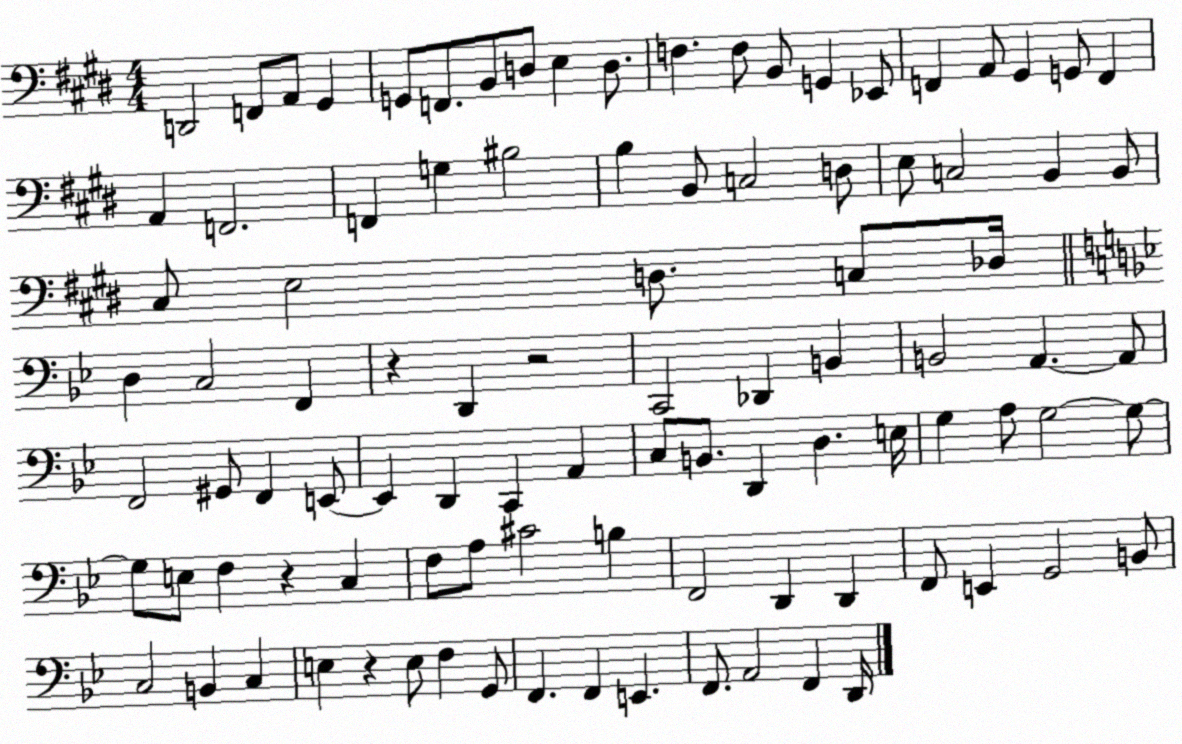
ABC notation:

X:1
T:
M:4/4
L:1/8
K:E clef=bass
=D,,4 =F,, A,, G,,2 | =G,, =F,,3/2 B,, =D, E,2 =D,3/2 | =F,3 =F, B,, =G,,2 _E,, | =F,,2 A,, G,,2 =G,, =F,,2 |
A,,2 =F,,6 | =F,,2 =G,2 ^B,4 | B,2 B,, =C,4 =D, | E, =C,4 B,,2 B,, |
C, E,4 =D,3/2 =C, _D,/2 ||
K:Bb clef=bass
D,2 C,4 F,,2 | z2 D,,2 z4 | C,,4 _D,,2 =B,,2 | =B,,4 A,,3- A,, |
F,,4 ^G,, F,,2 =E,,- | =E,,2 D,,2 C,,2 A,,2 | C, =B,,3/2 D,,2 D,3 =E,/2 | G,2 A, G,4- G,- |
G, =E, F,2 z2 C,2 | F, A, ^C4 =B,2 | F,,4 D,,2 D,,2 | F,, =E,,2 G,,4 =B,, |
C,4 =B,,2 C,2 | =E,2 z2 =E, F,2 G,, | F,,3 F,,2 =E,,3 | F,,3/2 A,,4 F,,2 D,,/2 |]